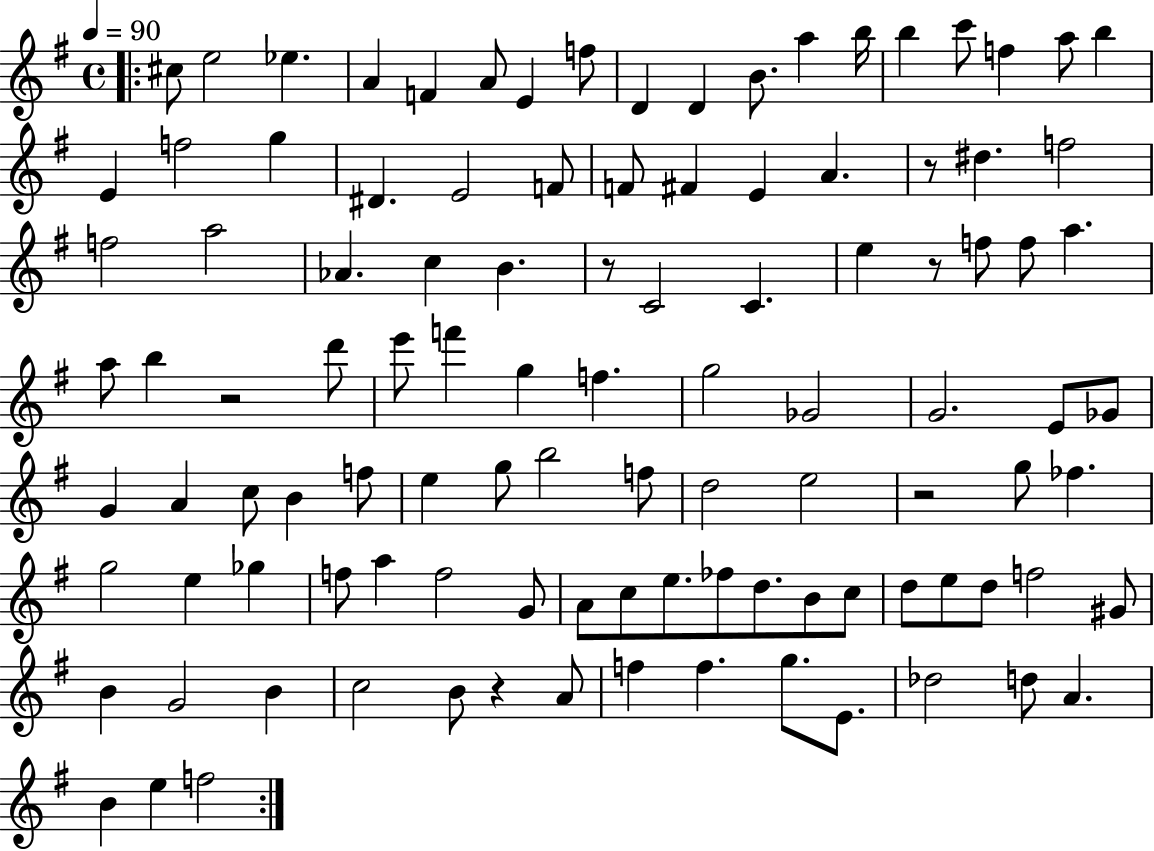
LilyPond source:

{
  \clef treble
  \time 4/4
  \defaultTimeSignature
  \key g \major
  \tempo 4 = 90
  \repeat volta 2 { \bar ".|:" cis''8 e''2 ees''4. | a'4 f'4 a'8 e'4 f''8 | d'4 d'4 b'8. a''4 b''16 | b''4 c'''8 f''4 a''8 b''4 | \break e'4 f''2 g''4 | dis'4. e'2 f'8 | f'8 fis'4 e'4 a'4. | r8 dis''4. f''2 | \break f''2 a''2 | aes'4. c''4 b'4. | r8 c'2 c'4. | e''4 r8 f''8 f''8 a''4. | \break a''8 b''4 r2 d'''8 | e'''8 f'''4 g''4 f''4. | g''2 ges'2 | g'2. e'8 ges'8 | \break g'4 a'4 c''8 b'4 f''8 | e''4 g''8 b''2 f''8 | d''2 e''2 | r2 g''8 fes''4. | \break g''2 e''4 ges''4 | f''8 a''4 f''2 g'8 | a'8 c''8 e''8. fes''8 d''8. b'8 c''8 | d''8 e''8 d''8 f''2 gis'8 | \break b'4 g'2 b'4 | c''2 b'8 r4 a'8 | f''4 f''4. g''8. e'8. | des''2 d''8 a'4. | \break b'4 e''4 f''2 | }
}